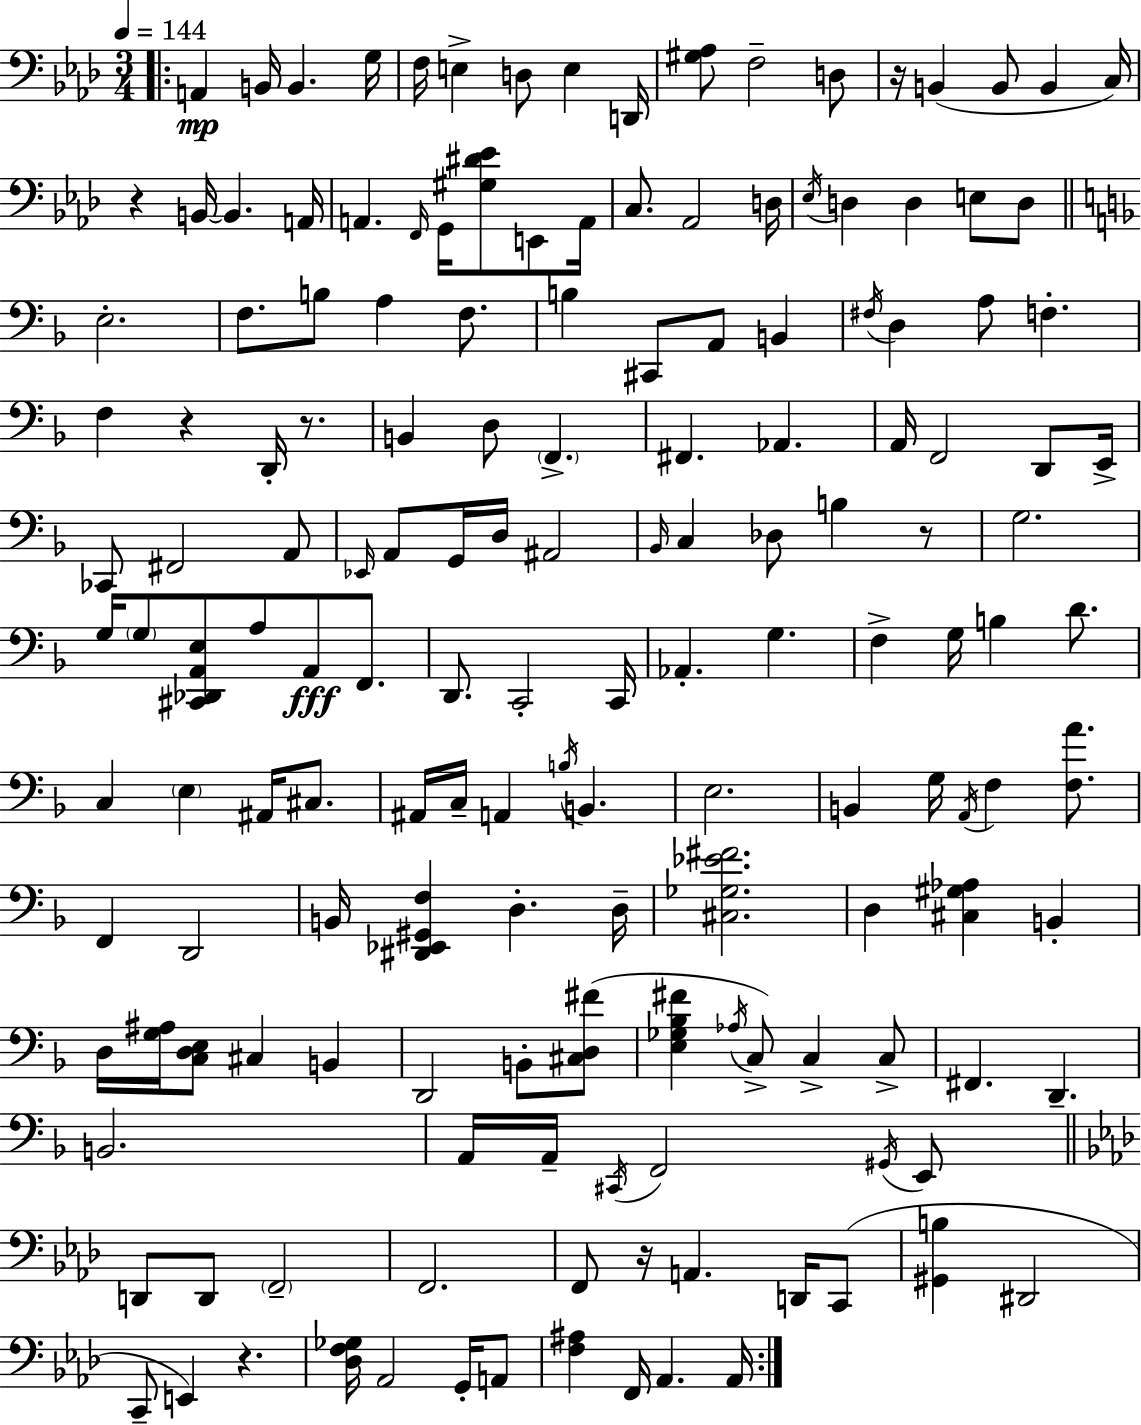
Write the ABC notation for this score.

X:1
T:
M:3/4
L:1/8
Q:1/4=144
K:Ab clef=bass
|: !mp!=A,,2 =B,,/2 =B,,3 G,/2 | F,/2 !accent!=E,2 =D, =E,2 =D,,/2 | [^G,A,] !tenuto!F,4 =D, | z/2 (=B,,2 =B,, =B,,2 C,/2) |
z2 =B,,/2- =B,,3 =A,,/2 | =A,,3 {F,,/2} G,,/2 [^G,^DE] =E,, =A,,/2 | C,3/2 A,,4 =D,/2 | {/E,/2} =D,2 =D,2 =E, =D, ||
K:Dm clef=bass
.E,6 | F,3/2 =B, A,2 F,3/2 | =B,2 ^C,, A,, =B,,2 | {/^F,/2} D,2 A, .=F,3 |
F,2 z2 .D,,/2 z3/2 | =B,,2 D, !accent!F,,3 | ^F,,3 _A,,3 | A,,/2 F,,4 D,, !accent!E,,/2 |
_C,, ^F,,4 A,, | {_E,,/2} A,, G,,/2 D,/2 ^A,,4 | {B,,/2} C,2 _D, =B,2 z | G,6 |
G,/2 G, [^C,,_D,,A,,E,] A, !fff!A,, F,,3/2 | D,,3/2 .C,,4 C,,/2 | ._A,,3 G,3 | !accent!F,2 G,/2 =B,2 D3/2 |
C,2 E,2 ^A,,/2 ^C,3/2 | ^A,,/2 !tenuto!C,/2 =A,,2 {/=B,/2} =B,,3 | E,6 | =B,,2 G,/2 {/A,,/2} F,2 [F,A]3/2 |
F,,2 D,,4 | =B,,/2 [^D,,_E,,^G,,F,]2 .=D,3 !tenuto!=D,/2 | [^C,_G,_E^F]6 | D,2 [^C,^G,_A,]2 .=B,,2 |
D,/2 [G,^A,]/2 [C,D,E,] ^C,2 =B,,2 | D,,4 .=B,, ([^C,D,^F] | [E,_G,B,^F]2 {/_A,/2} !accent!C,) !accent!C,2 !accent!C, | ^F,,3 !tenuto!D,,3 |
=B,,6 | A,,/2 !tenuto!A,,/2 {/^C,,/2} F,,4 {/^G,,/2} E,, ||
K:Fm clef=bass
=D,, =D,, !tenuto!F,,4 | F,,6 | F,, z/2 =A,,3 =D,,/2 (C,, | [^G,,=B,]2 ^D,,4 |
!tenuto!C,, =E,,2) z3 | [D,F,_G,]/2 A,,4 .=G,,/2 =A,, | [F,^A,]2 F,,/2 _A,,3 _A,,/2 :|